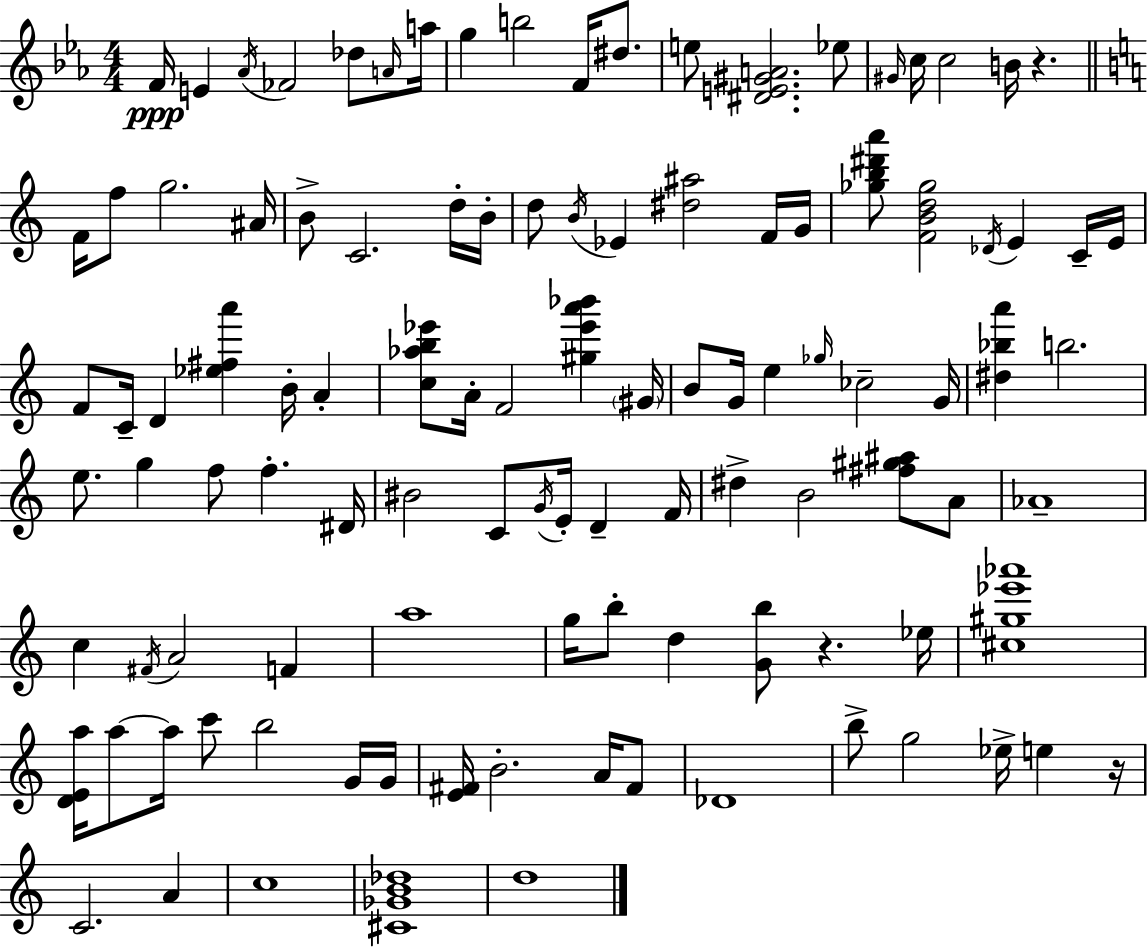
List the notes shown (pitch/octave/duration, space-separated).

F4/s E4/q {Ab4/s} Fb4/h Db5/e {A4/s} A5/s G5/q B5/h F4/s D#5/e. E5/e [D#4,E4,G#4,A4]/h. Eb5/e {G#4/s} C5/s C5/h B4/s R/q. F4/s F5/e G5/h. A#4/s B4/e C4/h. D5/s B4/s D5/e {B4/s} Eb4/q [D#5,A#5]/h F4/s G4/s [Gb5,B5,D#6,A6]/e [F4,B4,D5,Gb5]/h {Db4/s} E4/q C4/s E4/s F4/e C4/s D4/q [Eb5,F#5,A6]/q B4/s A4/q [C5,Ab5,B5,Eb6]/e A4/s F4/h [G#5,Eb6,A6,Bb6]/q G#4/s B4/e G4/s E5/q {Gb5/s} Cb5/h G4/s [D#5,Bb5,A6]/q B5/h. E5/e. G5/q F5/e F5/q. D#4/s B#4/h C4/e {G4/s} E4/s D4/q F4/s D#5/q B4/h [F#5,G#5,A#5]/e A4/e Ab4/w C5/q {F#4/s} A4/h F4/q A5/w G5/s B5/e D5/q [G4,B5]/e R/q. Eb5/s [C#5,G#5,Eb6,Ab6]/w [D4,E4,A5]/s A5/e A5/s C6/e B5/h G4/s G4/s [E4,F#4]/s B4/h. A4/s F#4/e Db4/w B5/e G5/h Eb5/s E5/q R/s C4/h. A4/q C5/w [C#4,Gb4,B4,Db5]/w D5/w